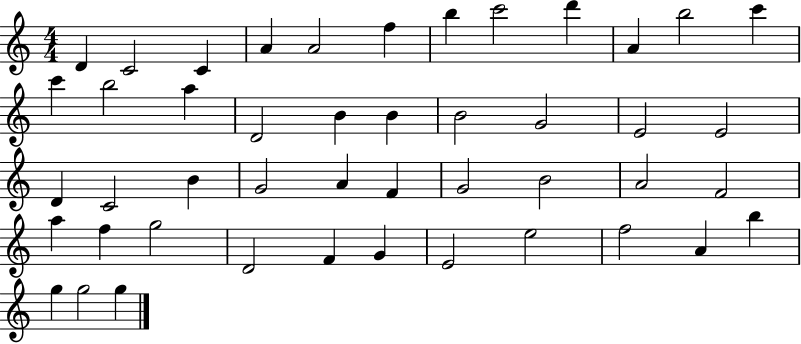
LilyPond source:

{
  \clef treble
  \numericTimeSignature
  \time 4/4
  \key c \major
  d'4 c'2 c'4 | a'4 a'2 f''4 | b''4 c'''2 d'''4 | a'4 b''2 c'''4 | \break c'''4 b''2 a''4 | d'2 b'4 b'4 | b'2 g'2 | e'2 e'2 | \break d'4 c'2 b'4 | g'2 a'4 f'4 | g'2 b'2 | a'2 f'2 | \break a''4 f''4 g''2 | d'2 f'4 g'4 | e'2 e''2 | f''2 a'4 b''4 | \break g''4 g''2 g''4 | \bar "|."
}